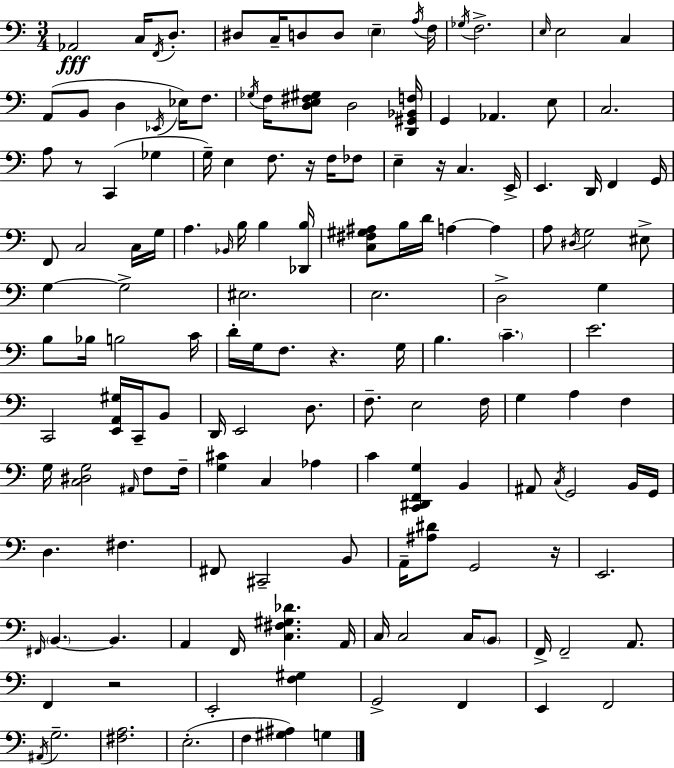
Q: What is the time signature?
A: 3/4